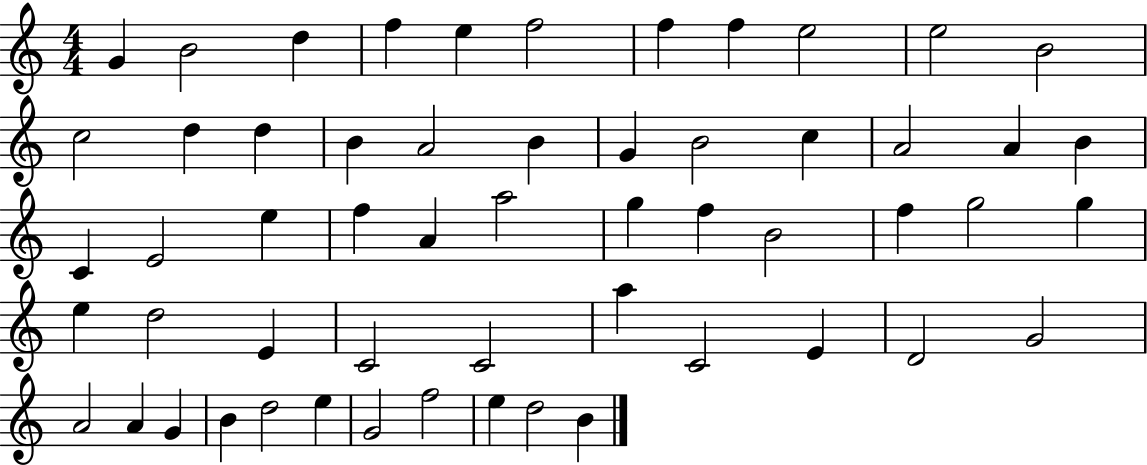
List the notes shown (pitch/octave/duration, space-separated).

G4/q B4/h D5/q F5/q E5/q F5/h F5/q F5/q E5/h E5/h B4/h C5/h D5/q D5/q B4/q A4/h B4/q G4/q B4/h C5/q A4/h A4/q B4/q C4/q E4/h E5/q F5/q A4/q A5/h G5/q F5/q B4/h F5/q G5/h G5/q E5/q D5/h E4/q C4/h C4/h A5/q C4/h E4/q D4/h G4/h A4/h A4/q G4/q B4/q D5/h E5/q G4/h F5/h E5/q D5/h B4/q